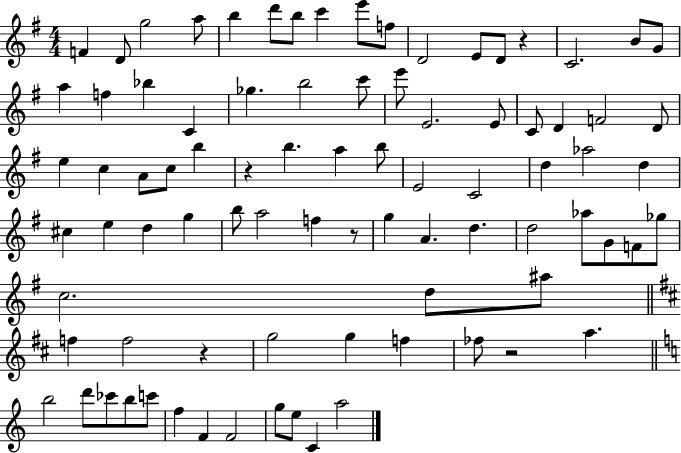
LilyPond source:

{
  \clef treble
  \numericTimeSignature
  \time 4/4
  \key g \major
  f'4 d'8 g''2 a''8 | b''4 d'''8 b''8 c'''4 e'''8 f''8 | d'2 e'8 d'8 r4 | c'2. b'8 g'8 | \break a''4 f''4 bes''4 c'4 | ges''4. b''2 c'''8 | e'''8 e'2. e'8 | c'8 d'4 f'2 d'8 | \break e''4 c''4 a'8 c''8 b''4 | r4 b''4. a''4 b''8 | e'2 c'2 | d''4 aes''2 d''4 | \break cis''4 e''4 d''4 g''4 | b''8 a''2 f''4 r8 | g''4 a'4. d''4. | d''2 aes''8 g'8 f'8 ges''8 | \break c''2. d''8 ais''8 | \bar "||" \break \key d \major f''4 f''2 r4 | g''2 g''4 f''4 | fes''8 r2 a''4. | \bar "||" \break \key c \major b''2 d'''8 ces'''8 b''8 c'''8 | f''4 f'4 f'2 | g''8 e''8 c'4 a''2 | \bar "|."
}